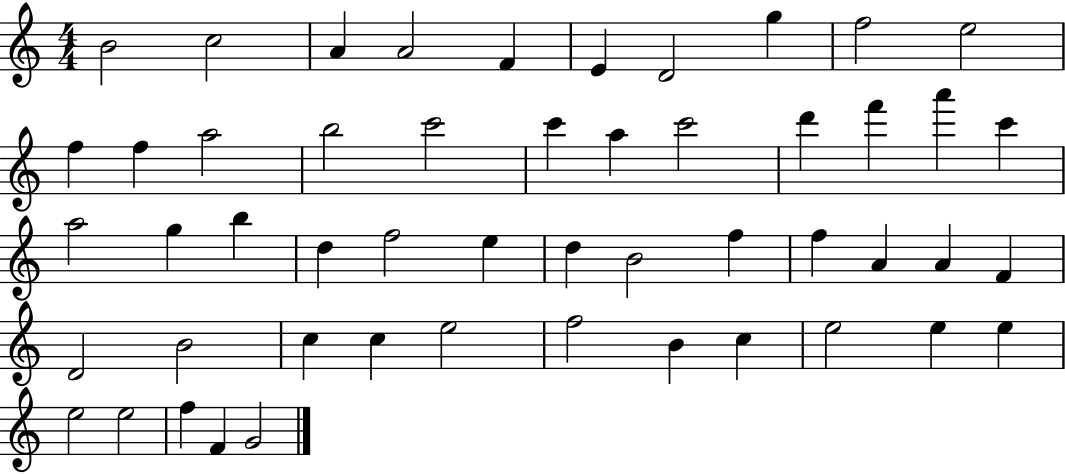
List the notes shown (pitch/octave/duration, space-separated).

B4/h C5/h A4/q A4/h F4/q E4/q D4/h G5/q F5/h E5/h F5/q F5/q A5/h B5/h C6/h C6/q A5/q C6/h D6/q F6/q A6/q C6/q A5/h G5/q B5/q D5/q F5/h E5/q D5/q B4/h F5/q F5/q A4/q A4/q F4/q D4/h B4/h C5/q C5/q E5/h F5/h B4/q C5/q E5/h E5/q E5/q E5/h E5/h F5/q F4/q G4/h